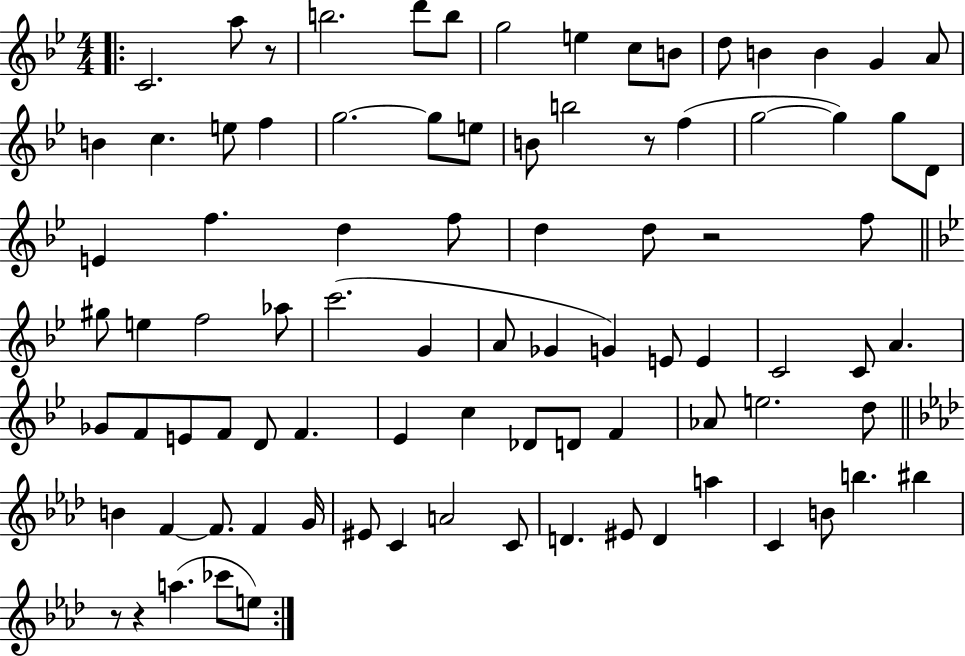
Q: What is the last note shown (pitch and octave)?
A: E5